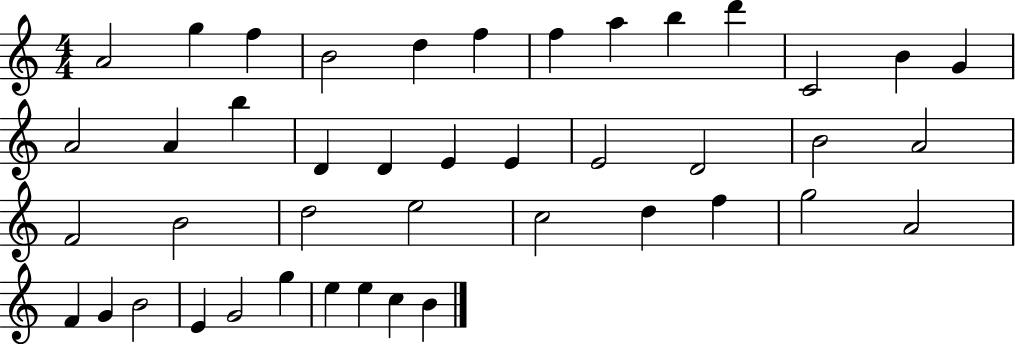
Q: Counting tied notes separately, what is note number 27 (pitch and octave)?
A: D5